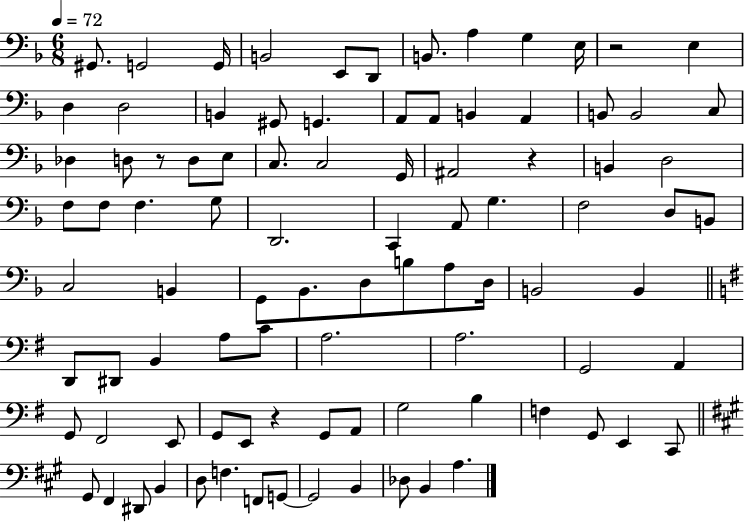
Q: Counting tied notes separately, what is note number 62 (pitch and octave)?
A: G2